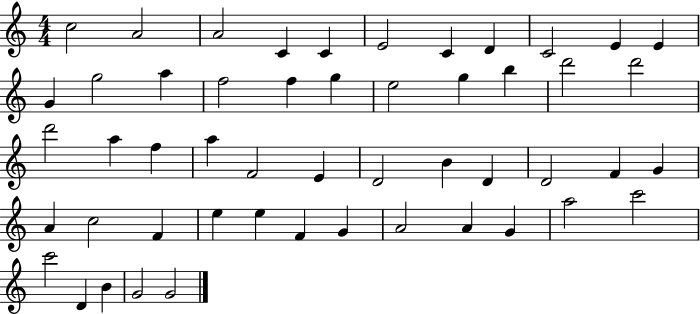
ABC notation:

X:1
T:
M:4/4
L:1/8
K:C
c4 A4 | A4 C2 C2 | E4 C2 D2 | C4 E2 E2 |
G2 g4 a2 | f4 f2 g2 | e4 g2 b2 | d'4 d'4 |
d'4 a2 f2 | a2 F4 E2 | D4 B2 D2 | D4 F2 G2 |
A2 c4 F2 | e2 e2 F2 G2 | A4 A2 G2 | a4 c'4 |
c'4 D2 B2 | G4 G4 |]